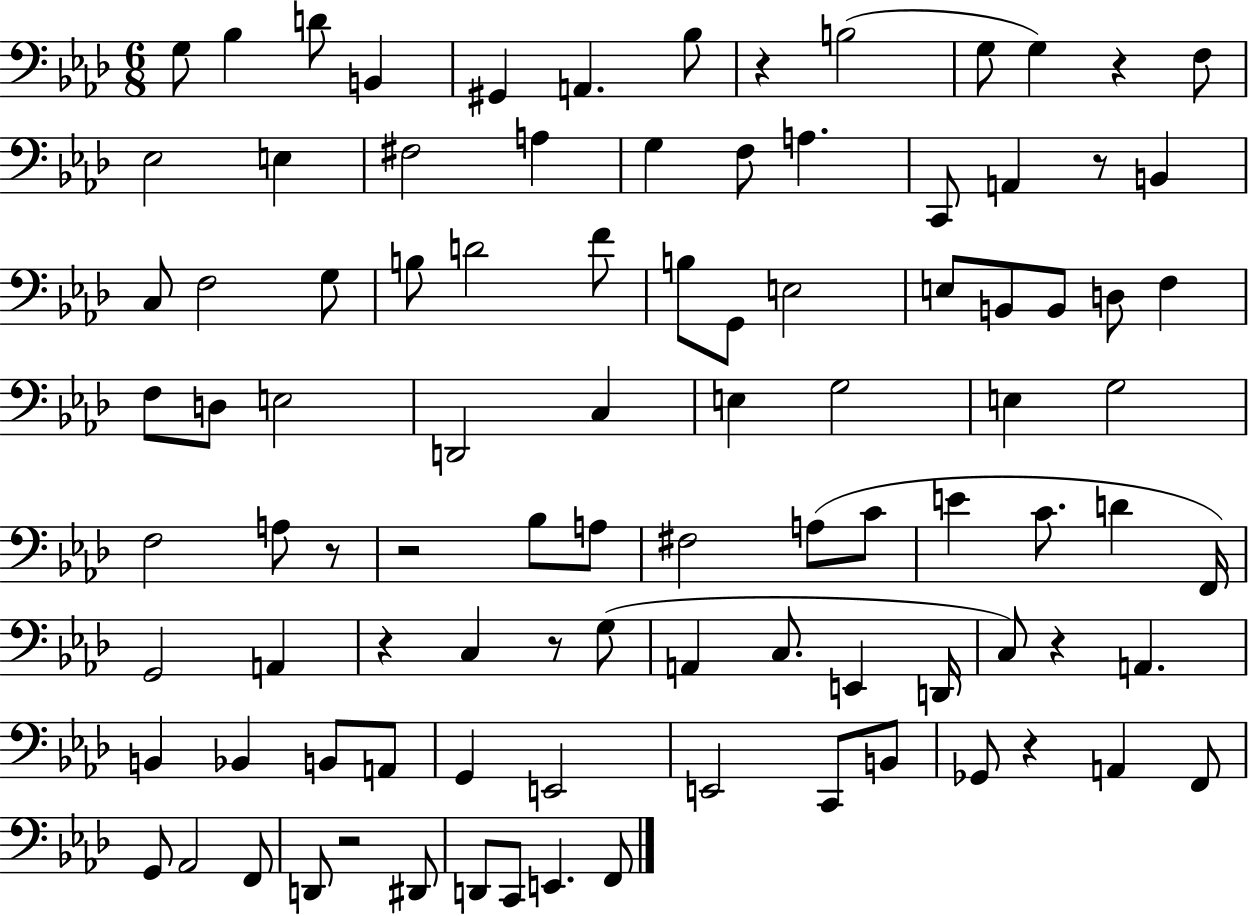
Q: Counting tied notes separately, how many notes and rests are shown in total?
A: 96